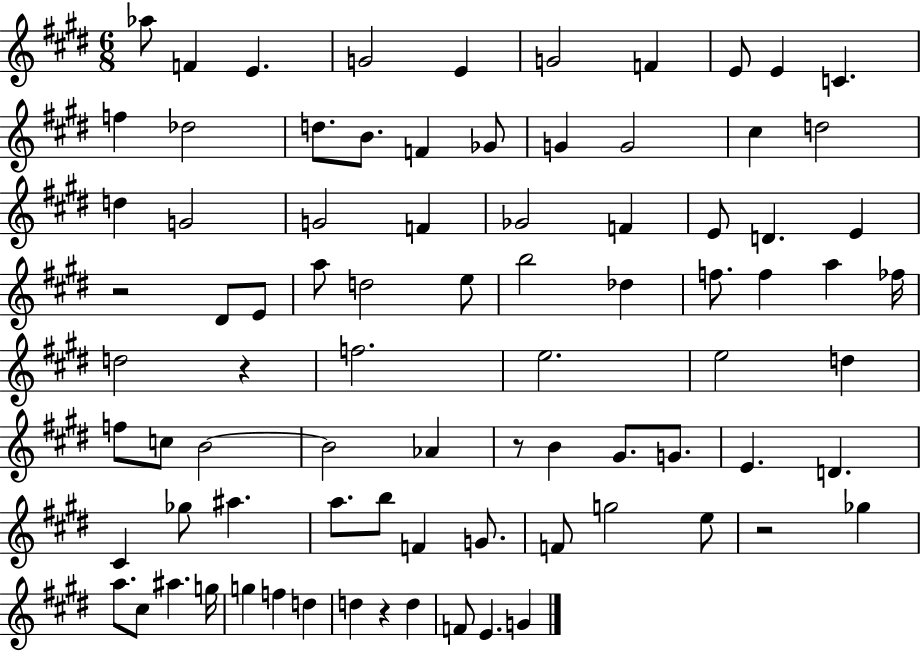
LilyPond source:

{
  \clef treble
  \numericTimeSignature
  \time 6/8
  \key e \major
  aes''8 f'4 e'4. | g'2 e'4 | g'2 f'4 | e'8 e'4 c'4. | \break f''4 des''2 | d''8. b'8. f'4 ges'8 | g'4 g'2 | cis''4 d''2 | \break d''4 g'2 | g'2 f'4 | ges'2 f'4 | e'8 d'4. e'4 | \break r2 dis'8 e'8 | a''8 d''2 e''8 | b''2 des''4 | f''8. f''4 a''4 fes''16 | \break d''2 r4 | f''2. | e''2. | e''2 d''4 | \break f''8 c''8 b'2~ | b'2 aes'4 | r8 b'4 gis'8. g'8. | e'4. d'4. | \break cis'4 ges''8 ais''4. | a''8. b''8 f'4 g'8. | f'8 g''2 e''8 | r2 ges''4 | \break a''8. cis''8 ais''4. g''16 | g''4 f''4 d''4 | d''4 r4 d''4 | f'8 e'4. g'4 | \break \bar "|."
}